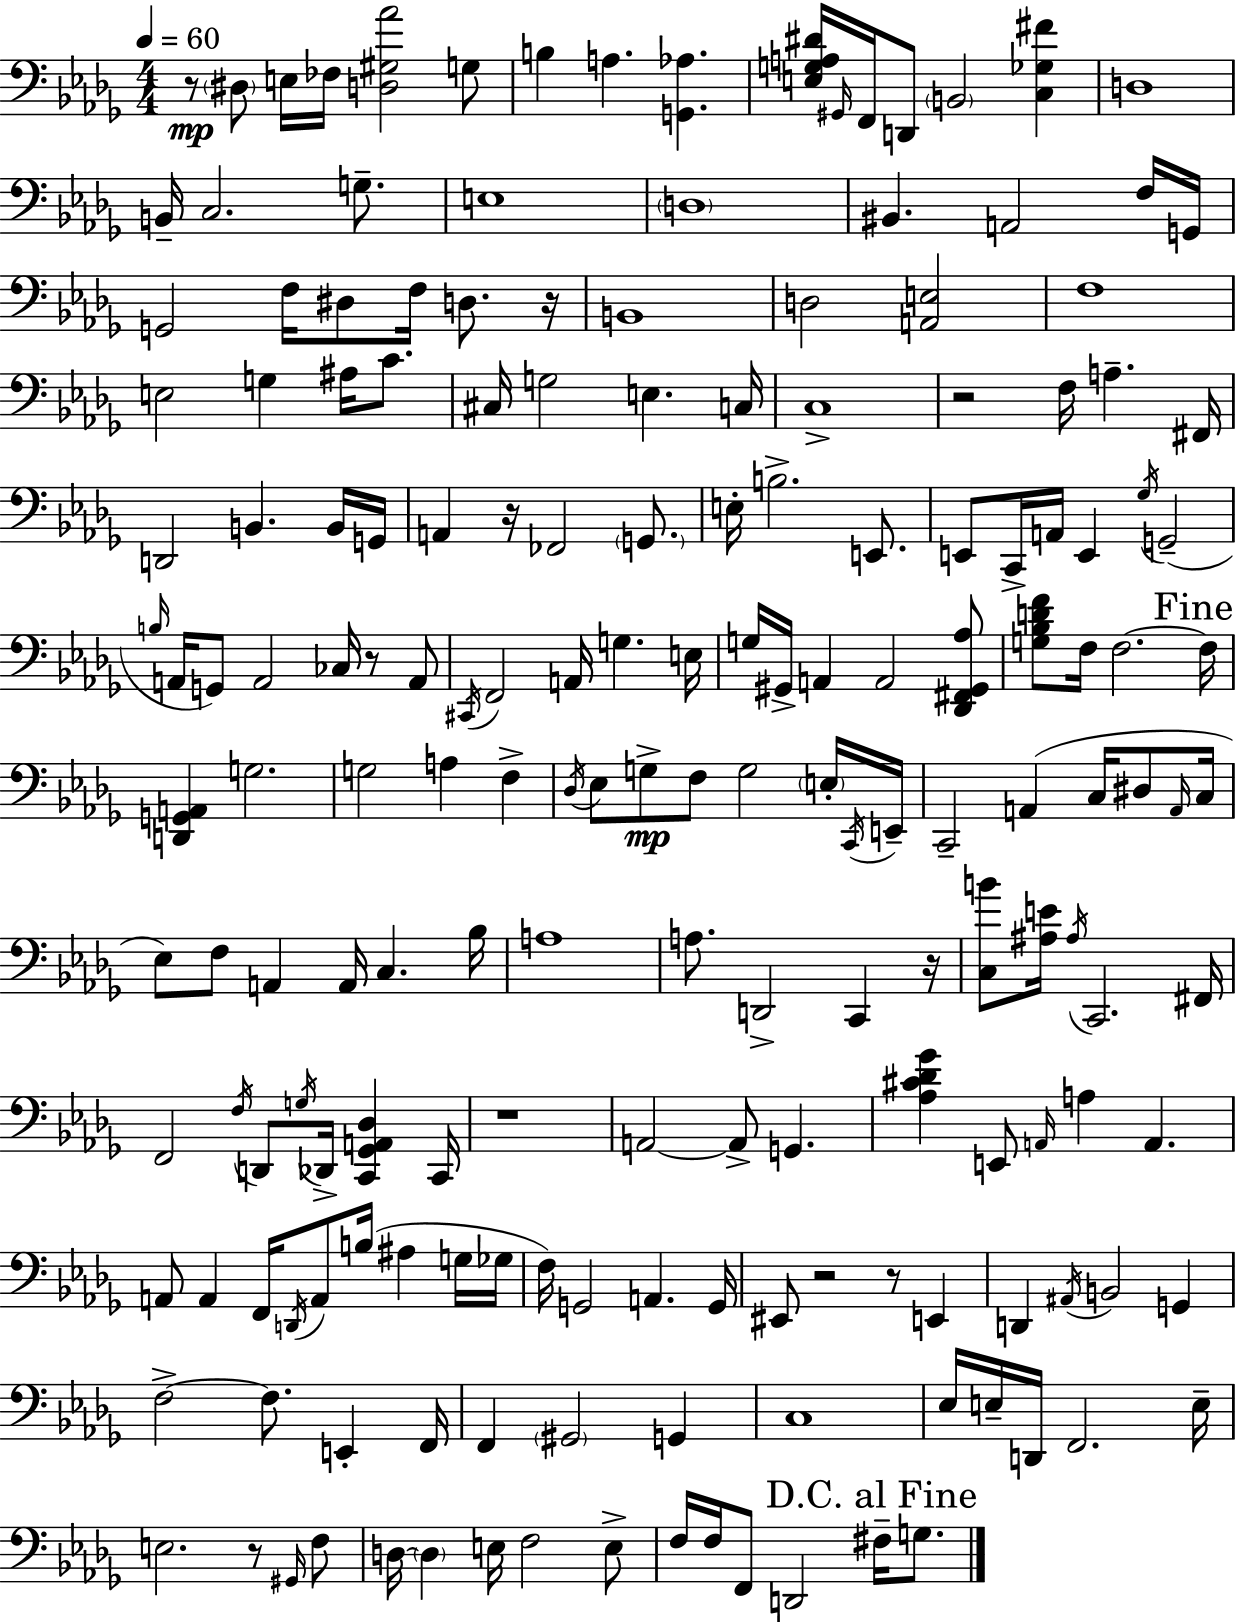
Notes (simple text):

R/e D#3/e E3/s Fb3/s [D3,G#3,Ab4]/h G3/e B3/q A3/q. [G2,Ab3]/q. [E3,G3,A3,D#4]/s {G#2/s} F2/s D2/e B2/h [C3,Gb3,F#4]/q D3/w B2/s C3/h. G3/e. E3/w D3/w B#2/q. A2/h F3/s G2/s G2/h F3/s D#3/e F3/s D3/e. R/s B2/w D3/h [A2,E3]/h F3/w E3/h G3/q A#3/s C4/e. C#3/s G3/h E3/q. C3/s C3/w R/h F3/s A3/q. F#2/s D2/h B2/q. B2/s G2/s A2/q R/s Fb2/h G2/e. E3/s B3/h. E2/e. E2/e C2/s A2/s E2/q {Gb3/s} G2/h {B3/s} A2/s G2/e A2/h Cb3/s R/e A2/e {C#2/s} F2/h A2/s G3/q. E3/s G3/s G#2/s A2/q A2/h [Db2,F#2,G#2,Ab3]/e [G3,Bb3,D4,F4]/e F3/s F3/h. F3/s [D2,G2,A2]/q G3/h. G3/h A3/q F3/q {Db3/s} Eb3/e G3/e F3/e G3/h E3/s {C2/s} E2/s C2/h A2/q C3/s D#3/e {A2/s} C3/s Eb3/e F3/e A2/q A2/s C3/q. Bb3/s A3/w A3/e. D2/h C2/q R/s [C3,B4]/e [A#3,E4]/s {A#3/s} C2/h. F#2/s F2/h {F3/s} D2/e {G3/s} Db2/s [C2,Gb2,A2,Db3]/q C2/s R/w A2/h A2/e G2/q. [Ab3,C#4,Db4,Gb4]/q E2/e {A2/s} A3/q A2/q. A2/e A2/q F2/s {D2/s} A2/e B3/s A#3/q G3/s Gb3/s F3/s G2/h A2/q. G2/s E#2/e R/h R/e E2/q D2/q {A#2/s} B2/h G2/q F3/h F3/e. E2/q F2/s F2/q G#2/h G2/q C3/w Eb3/s E3/s D2/s F2/h. E3/s E3/h. R/e {G#2/s} F3/e D3/s D3/q E3/s F3/h E3/e F3/s F3/s F2/e D2/h F#3/s G3/e.